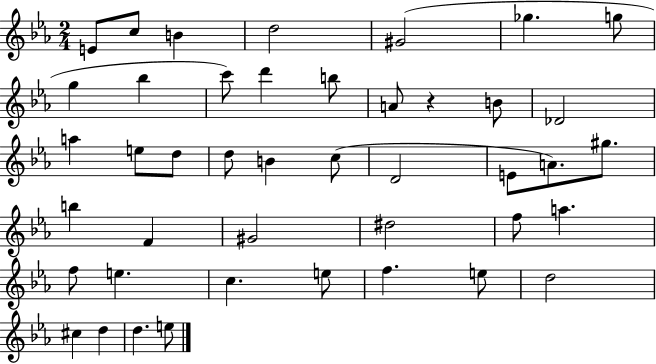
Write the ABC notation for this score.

X:1
T:
M:2/4
L:1/8
K:Eb
=E c =B2 | d4 | (^G4 | _g3 =g |
g2 b2 | c') d'2 =b | =A z2 =B | _D4 |
=a2 =e d | d =B2 (c | D4 | =E =A3/2) ^g3/2 |
=b2 F2 | ^G4 | ^d4 | f =a3 |
f =e3 | c3 =e | f3 =e | d4 |
^c2 d2 | d3 =e |]